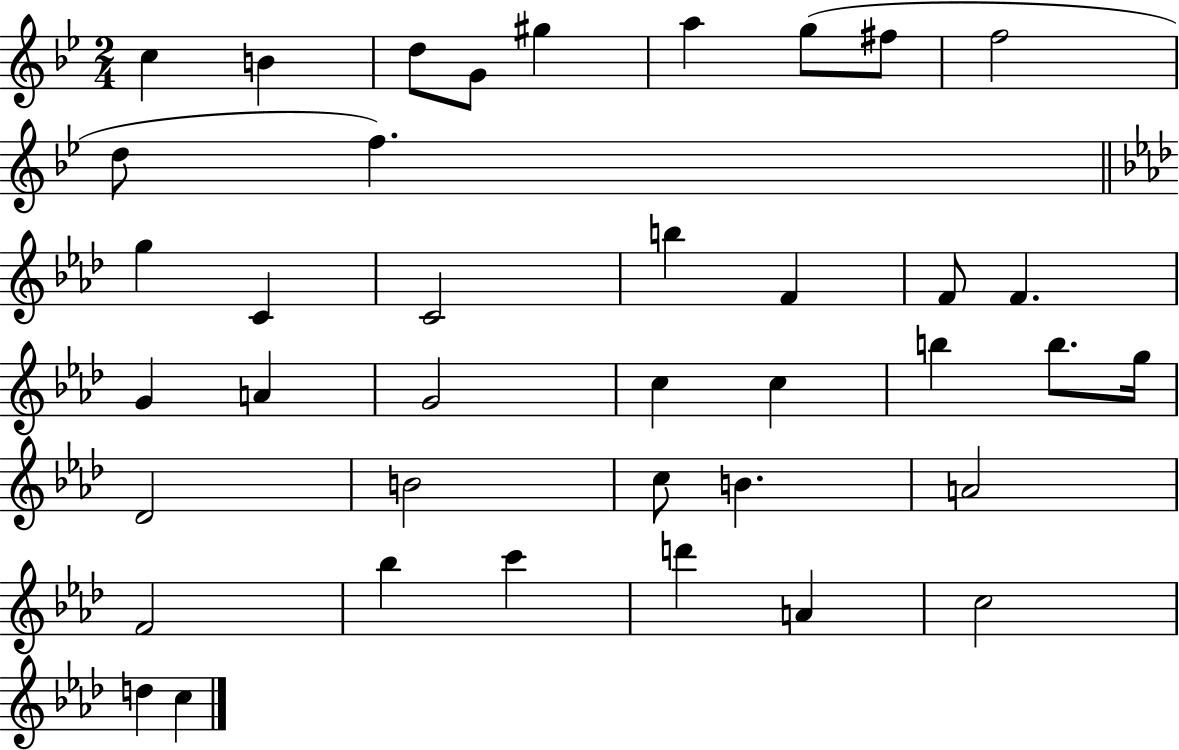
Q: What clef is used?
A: treble